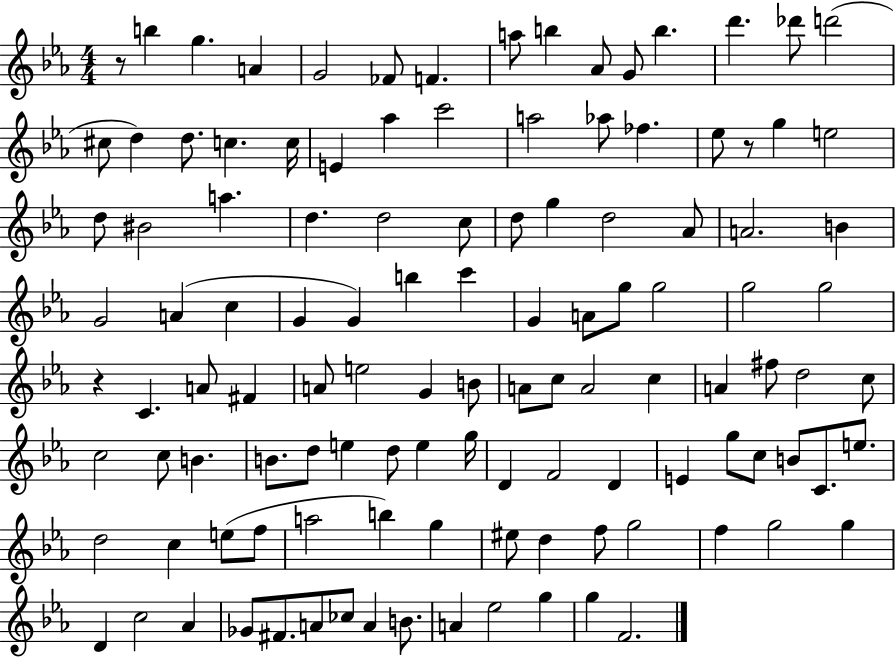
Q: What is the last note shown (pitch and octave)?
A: F4